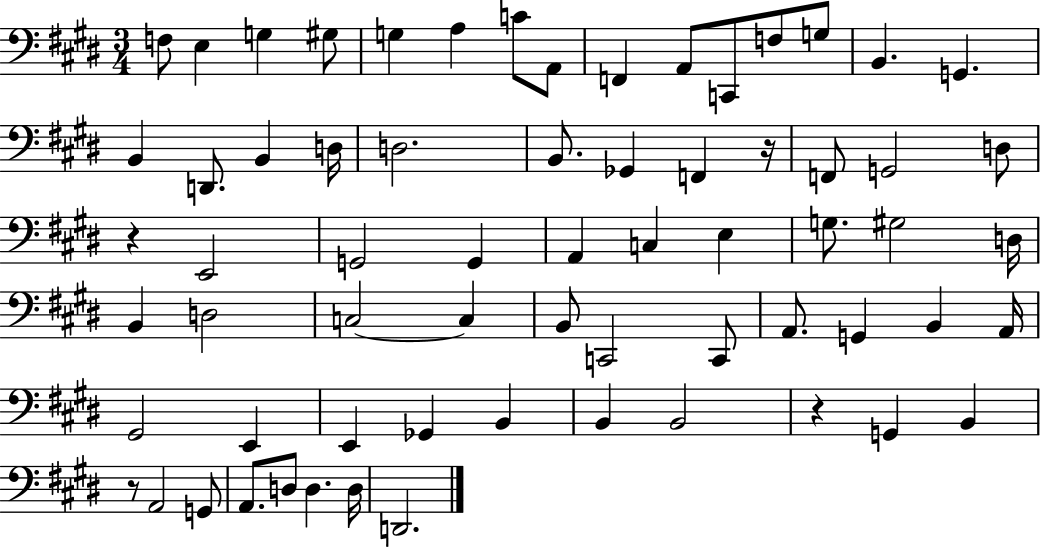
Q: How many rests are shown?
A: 4